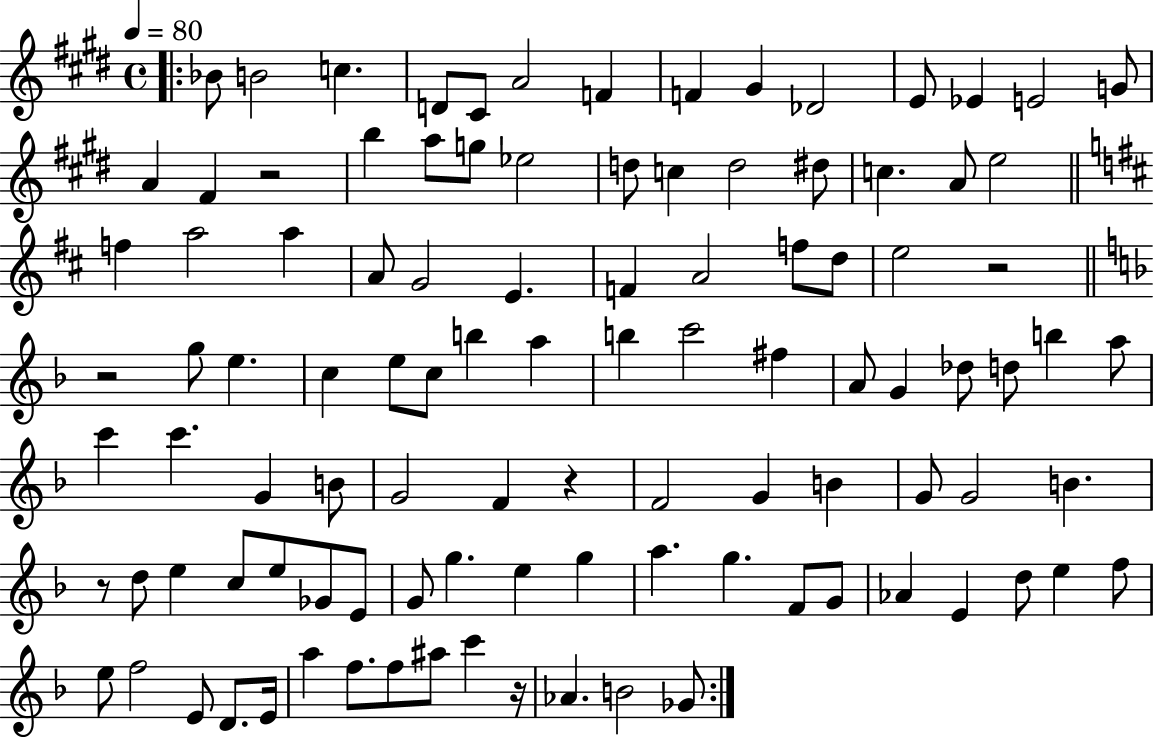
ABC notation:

X:1
T:
M:C
L:1/8
Q:1/4=80
K:E
|: _B =B4 =c3 | =D C A4 =F2 | =F2 G2 _D4 | E _E2 =E4 =G |
A2 F2 z4 | b2 a =g _e4 | =d =c2 =d4 ^d | =c3 A e4 ||
K:D
=f2 a4 a2 | A G4 E3 | =F2 A4 =f d | e4 z4 ||
K:F
z4 g e3 | c2 e c =b2 a2 | =b2 c'4 ^f2 | A G2 _d =d =b2 a |
c'2 c'3 G2 =B | G4 F2 z2 | F4 G2 =B2 | G G4 =B3 |
z d e2 c e _G E | G g3 e2 g2 | a3 g3 F G | _A2 E2 d e2 f |
e f4 E D3/2 E/2 | a2 f3/2 f ^a c'2 z/2 | _A3 =B4 _G :|